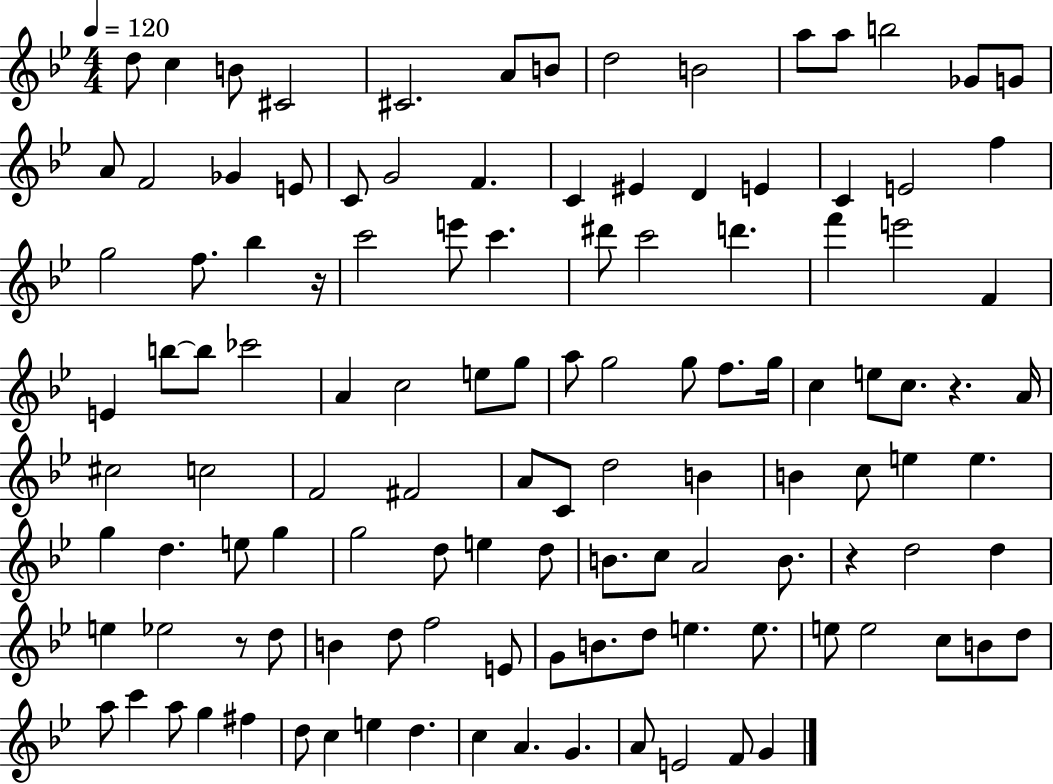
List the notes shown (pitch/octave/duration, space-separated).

D5/e C5/q B4/e C#4/h C#4/h. A4/e B4/e D5/h B4/h A5/e A5/e B5/h Gb4/e G4/e A4/e F4/h Gb4/q E4/e C4/e G4/h F4/q. C4/q E#4/q D4/q E4/q C4/q E4/h F5/q G5/h F5/e. Bb5/q R/s C6/h E6/e C6/q. D#6/e C6/h D6/q. F6/q E6/h F4/q E4/q B5/e B5/e Cb6/h A4/q C5/h E5/e G5/e A5/e G5/h G5/e F5/e. G5/s C5/q E5/e C5/e. R/q. A4/s C#5/h C5/h F4/h F#4/h A4/e C4/e D5/h B4/q B4/q C5/e E5/q E5/q. G5/q D5/q. E5/e G5/q G5/h D5/e E5/q D5/e B4/e. C5/e A4/h B4/e. R/q D5/h D5/q E5/q Eb5/h R/e D5/e B4/q D5/e F5/h E4/e G4/e B4/e. D5/e E5/q. E5/e. E5/e E5/h C5/e B4/e D5/e A5/e C6/q A5/e G5/q F#5/q D5/e C5/q E5/q D5/q. C5/q A4/q. G4/q. A4/e E4/h F4/e G4/q